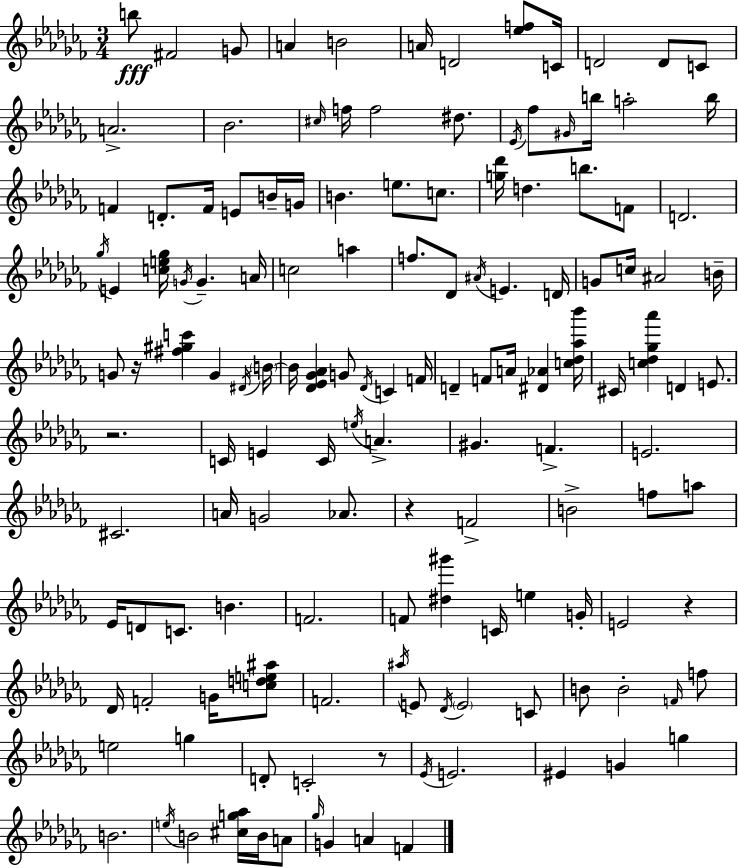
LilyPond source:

{
  \clef treble
  \numericTimeSignature
  \time 3/4
  \key aes \minor
  b''8\fff fis'2 g'8 | a'4 b'2 | a'16 d'2 <ees'' f''>8 c'16 | d'2 d'8 c'8 | \break a'2.-> | bes'2. | \grace { cis''16 } f''16 f''2 dis''8. | \acciaccatura { ees'16 } fes''8 \grace { gis'16 } b''16 a''2-. b''16 | \break f'4 d'8.-. f'16 e'8 b'16-- g'16 | b'4. e''8. c''8. | <g'' des'''>16 d''4. b''8. f'8 | d'2. | \break \acciaccatura { ges''16 } e'4 <c'' e'' ges''>16 \acciaccatura { g'16 } g'4.-- a'16 | c''2 a''4 | f''8. des'8 \acciaccatura { ais'16 } e'4. d'16 | g'8 c''16 ais'2 b'16-- | \break g'8 r16 <fis'' gis'' c'''>4 g'4 \acciaccatura { dis'16 } \parenthesize b'16~ | b'16 <des' ees' ges' aes'>4 g'8 \acciaccatura { des'16 } c'4 f'16 | d'4-- f'8 a'16 <dis' aes'>4 <c'' des'' aes'' bes'''>16 | cis'16 <c'' des'' ges'' aes'''>4 d'4 e'8. | \break r2. | c'16 e'4 c'16 \acciaccatura { e''16 } a'4.-> | gis'4. f'4.-> | e'2. | \break cis'2. | a'16 g'2 aes'8. | r4 f'2-> | b'2-> f''8 a''8 | \break ees'16 d'8 c'8. b'4. | f'2. | f'8 <dis'' gis'''>4 c'16 e''4 g'16-. | e'2 r4 | \break des'16 f'2-. g'16 <c'' d'' e'' ais''>8 | f'2. | \acciaccatura { ais''16 } e'8 \acciaccatura { des'16 } \parenthesize e'2 c'8 | b'8 b'2-. \grace { f'16 } f''8 | \break e''2 g''4 | d'8-. c'2-. r8 | \acciaccatura { ees'16 } e'2. | eis'4 g'4 g''4 | \break b'2. | \acciaccatura { e''16 } b'2 <cis'' g'' aes''>16 b'16 a'8 | \grace { ges''16 } g'4 a'4 f'4 | \bar "|."
}